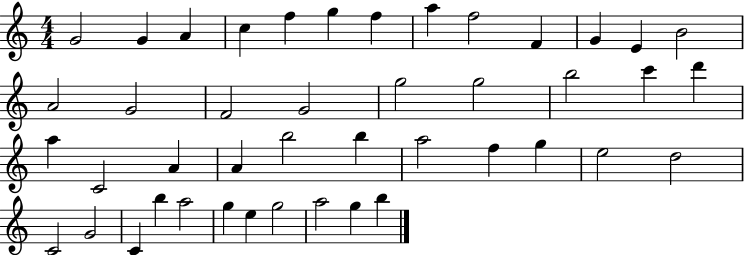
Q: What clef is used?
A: treble